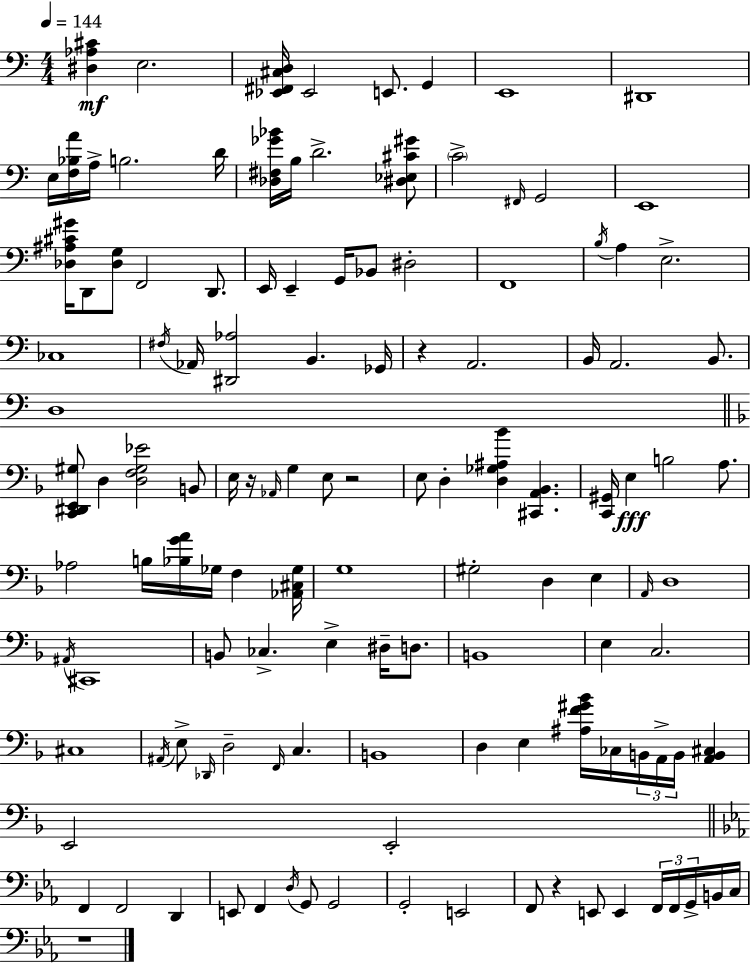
{
  \clef bass
  \numericTimeSignature
  \time 4/4
  \key c \major
  \tempo 4 = 144
  <dis aes cis'>4\mf e2. | <ees, fis, cis d>16 ees,2 e,8. g,4 | e,1 | dis,1 | \break e16 <f bes a'>16 a16-> b2. d'16 | <des fis ges' bes'>16 b16 d'2.-> <dis ees cis' gis'>8 | \parenthesize c'2-> \grace { fis,16 } g,2 | e,1 | \break <des ais cis' gis'>16 d,8 <des g>8 f,2 d,8. | e,16 e,4-- g,16 bes,8 dis2-. | f,1 | \acciaccatura { b16 } a4 e2.-> | \break ces1 | \acciaccatura { fis16 } aes,16 <dis, aes>2 b,4. ges,16 | r4 a,2. | b,16 a,2. b,8. | \break d1 | \bar "||" \break \key f \major <c, dis, e, gis>8 d4 <d f gis ees'>2 b,8 | e16 r16 \grace { aes,16 } g4 e8 r2 | e8 d4-. <d ges ais bes'>4 <cis, a, bes,>4. | <c, gis,>16 e4\fff b2 a8. | \break aes2 b16 <bes g' a'>16 ges16 f4 <aes, cis ges>16 | g1 | gis2-. d4 e4 | \grace { a,16 } d1 | \break \acciaccatura { ais,16 } cis,1 | b,8 ces4.-> e4-> dis16-- d8. | b,1 | e4 c2. | \break cis1 | \acciaccatura { ais,16 } e8-> \grace { des,16 } d2-- \grace { f,16 } c4. | b,1 | d4 e4 <ais f' gis' bes'>16 ces16 \tuplet 3/2 { b,16 a,16-> b,16 } <a, b, cis>4 | \break e,2 e,2-. | \bar "||" \break \key ees \major f,4 f,2 d,4 | e,8 f,4 \acciaccatura { d16 } g,8 g,2 | g,2-. e,2 | f,8 r4 e,8 e,4 \tuplet 3/2 { f,16 f,16 g,16-> } b,16 c16 | \break r1 | \bar "|."
}